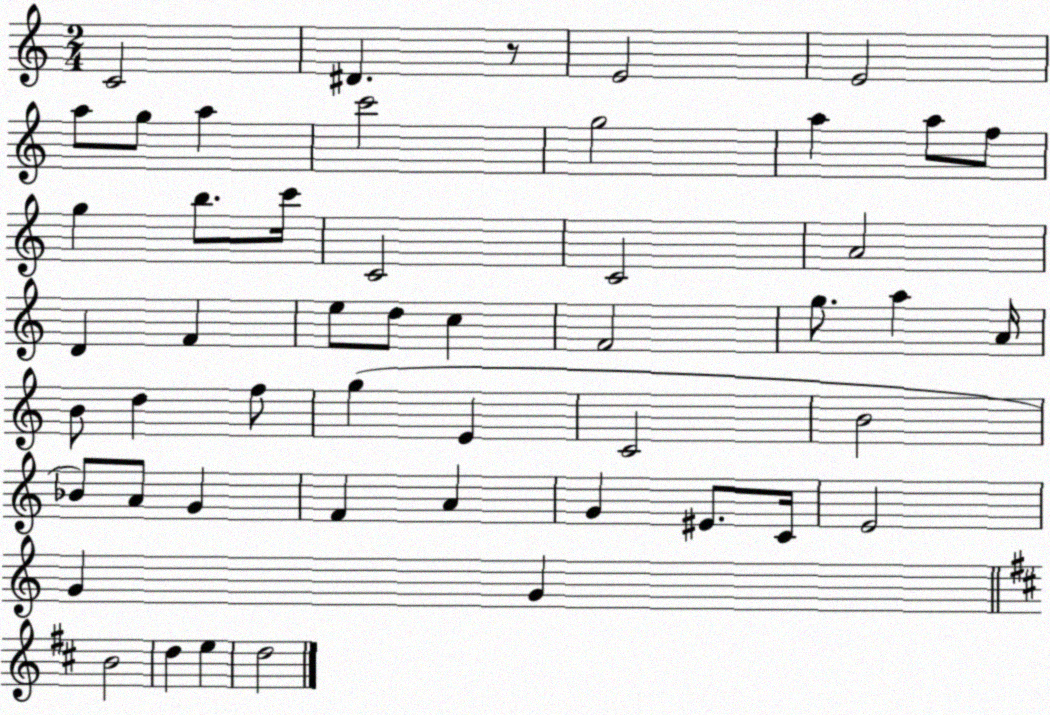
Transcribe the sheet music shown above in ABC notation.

X:1
T:
M:2/4
L:1/8
K:C
C4 | ^D3 z | E4 | E4 |
a g a2 | c'4 | g4 | a2 a f |
g2 b3/2 c'/2 | C4 | C4 | A4 |
D2 F2 | e d c2 | F4 | g3/2 a2 A/2 |
B d2 f | (g2 E2 | C4 | B4 |
_B) A G2 | F2 A2 | G2 ^E3/2 C/2 | E4 |
G2 G2 ||
K:Bm
B4 | d2 e2 | d4 |]